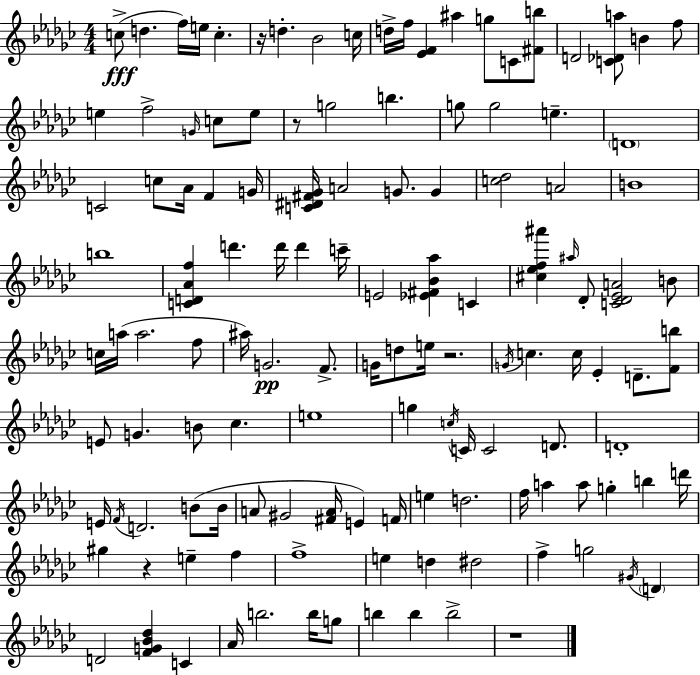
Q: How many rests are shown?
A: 5